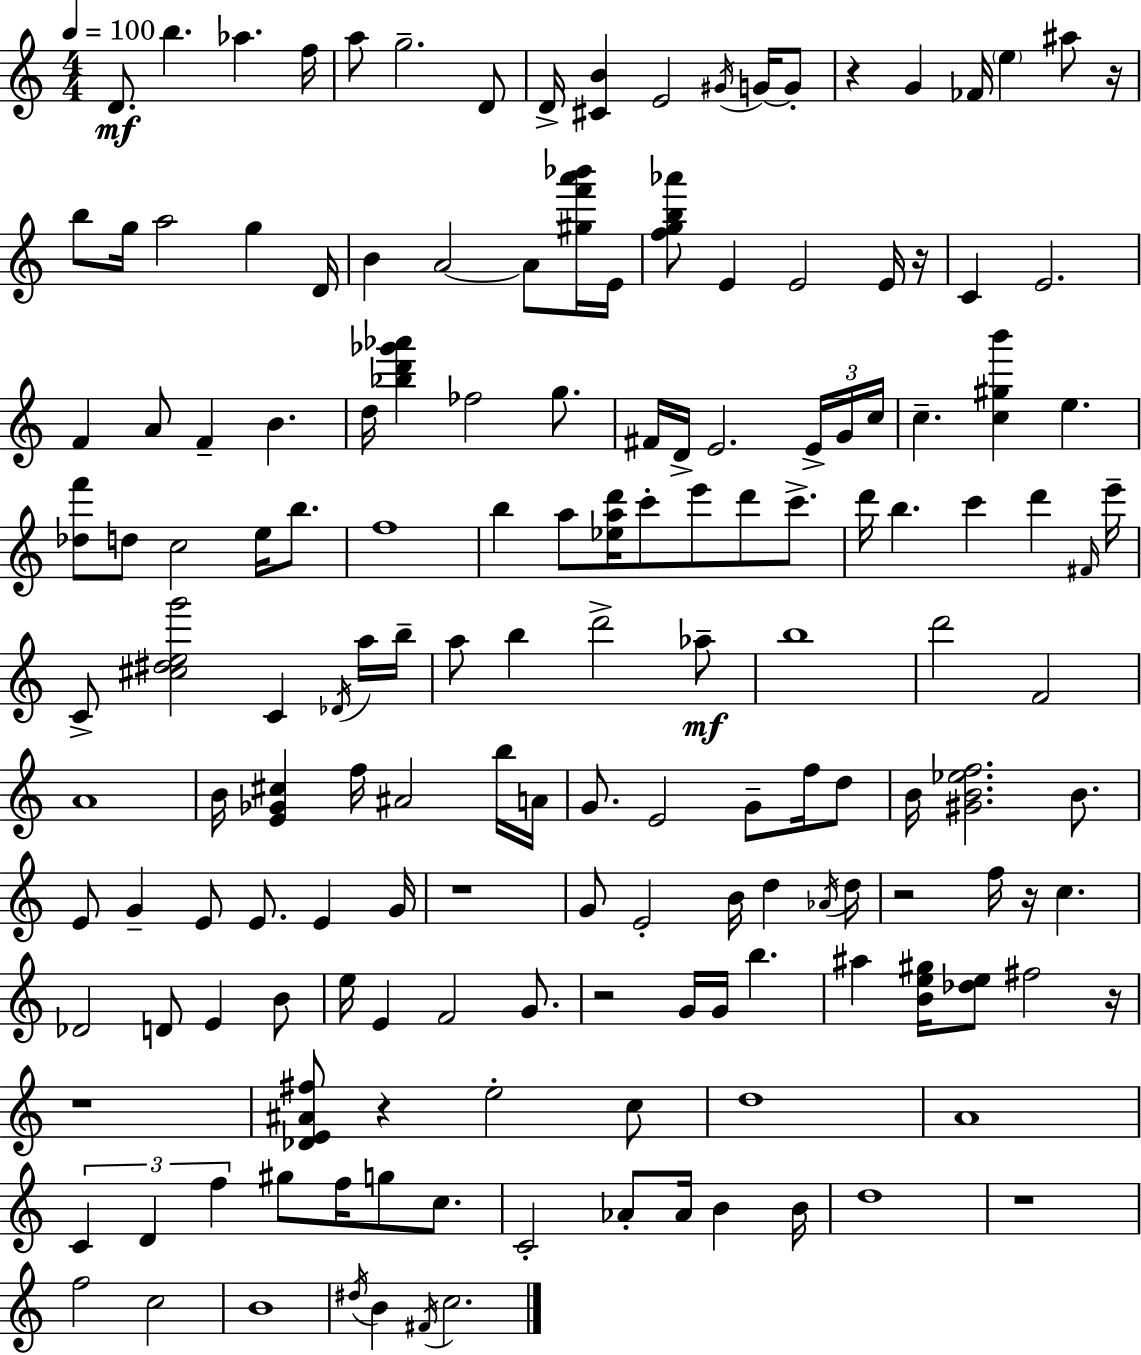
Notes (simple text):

D4/e. B5/q. Ab5/q. F5/s A5/e G5/h. D4/e D4/s [C#4,B4]/q E4/h {G#4/s} G4/s G4/e R/q G4/q Fb4/s E5/q A#5/e R/s B5/e G5/s A5/h G5/q D4/s B4/q A4/h A4/e [G#5,F6,A6,Bb6]/s E4/s [F5,G5,B5,Ab6]/e E4/q E4/h E4/s R/s C4/q E4/h. F4/q A4/e F4/q B4/q. D5/s [Bb5,D6,Gb6,Ab6]/q Fb5/h G5/e. F#4/s D4/s E4/h. 3(E4/s G4/s C5/s) C5/q. [C5,G#5,B6]/q E5/q. [Db5,F6]/e D5/e C5/h E5/s B5/e. F5/w B5/q A5/e [Eb5,A5,D6]/s C6/e E6/e D6/e C6/e. D6/s B5/q. C6/q D6/q {F#4/s} E6/s C4/e [C#5,D#5,E5,G6]/h C4/q {Db4/s} A5/s B5/s A5/e B5/q D6/h Ab5/e B5/w D6/h F4/h A4/w B4/s [E4,Gb4,C#5]/q F5/s A#4/h B5/s A4/s G4/e. E4/h G4/e F5/s D5/e B4/s [G#4,B4,Eb5,F5]/h. B4/e. E4/e G4/q E4/e E4/e. E4/q G4/s R/w G4/e E4/h B4/s D5/q {Ab4/s} D5/s R/h F5/s R/s C5/q. Db4/h D4/e E4/q B4/e E5/s E4/q F4/h G4/e. R/h G4/s G4/s B5/q. A#5/q [B4,E5,G#5]/s [Db5,E5]/e F#5/h R/s R/w [Db4,E4,A#4,F#5]/e R/q E5/h C5/e D5/w A4/w 3(C4/q D4/q F5/q) G#5/e F5/s G5/e C5/e. C4/h Ab4/e Ab4/s B4/q B4/s D5/w R/w F5/h C5/h B4/w {D#5/s} B4/q {F#4/s} C5/h.